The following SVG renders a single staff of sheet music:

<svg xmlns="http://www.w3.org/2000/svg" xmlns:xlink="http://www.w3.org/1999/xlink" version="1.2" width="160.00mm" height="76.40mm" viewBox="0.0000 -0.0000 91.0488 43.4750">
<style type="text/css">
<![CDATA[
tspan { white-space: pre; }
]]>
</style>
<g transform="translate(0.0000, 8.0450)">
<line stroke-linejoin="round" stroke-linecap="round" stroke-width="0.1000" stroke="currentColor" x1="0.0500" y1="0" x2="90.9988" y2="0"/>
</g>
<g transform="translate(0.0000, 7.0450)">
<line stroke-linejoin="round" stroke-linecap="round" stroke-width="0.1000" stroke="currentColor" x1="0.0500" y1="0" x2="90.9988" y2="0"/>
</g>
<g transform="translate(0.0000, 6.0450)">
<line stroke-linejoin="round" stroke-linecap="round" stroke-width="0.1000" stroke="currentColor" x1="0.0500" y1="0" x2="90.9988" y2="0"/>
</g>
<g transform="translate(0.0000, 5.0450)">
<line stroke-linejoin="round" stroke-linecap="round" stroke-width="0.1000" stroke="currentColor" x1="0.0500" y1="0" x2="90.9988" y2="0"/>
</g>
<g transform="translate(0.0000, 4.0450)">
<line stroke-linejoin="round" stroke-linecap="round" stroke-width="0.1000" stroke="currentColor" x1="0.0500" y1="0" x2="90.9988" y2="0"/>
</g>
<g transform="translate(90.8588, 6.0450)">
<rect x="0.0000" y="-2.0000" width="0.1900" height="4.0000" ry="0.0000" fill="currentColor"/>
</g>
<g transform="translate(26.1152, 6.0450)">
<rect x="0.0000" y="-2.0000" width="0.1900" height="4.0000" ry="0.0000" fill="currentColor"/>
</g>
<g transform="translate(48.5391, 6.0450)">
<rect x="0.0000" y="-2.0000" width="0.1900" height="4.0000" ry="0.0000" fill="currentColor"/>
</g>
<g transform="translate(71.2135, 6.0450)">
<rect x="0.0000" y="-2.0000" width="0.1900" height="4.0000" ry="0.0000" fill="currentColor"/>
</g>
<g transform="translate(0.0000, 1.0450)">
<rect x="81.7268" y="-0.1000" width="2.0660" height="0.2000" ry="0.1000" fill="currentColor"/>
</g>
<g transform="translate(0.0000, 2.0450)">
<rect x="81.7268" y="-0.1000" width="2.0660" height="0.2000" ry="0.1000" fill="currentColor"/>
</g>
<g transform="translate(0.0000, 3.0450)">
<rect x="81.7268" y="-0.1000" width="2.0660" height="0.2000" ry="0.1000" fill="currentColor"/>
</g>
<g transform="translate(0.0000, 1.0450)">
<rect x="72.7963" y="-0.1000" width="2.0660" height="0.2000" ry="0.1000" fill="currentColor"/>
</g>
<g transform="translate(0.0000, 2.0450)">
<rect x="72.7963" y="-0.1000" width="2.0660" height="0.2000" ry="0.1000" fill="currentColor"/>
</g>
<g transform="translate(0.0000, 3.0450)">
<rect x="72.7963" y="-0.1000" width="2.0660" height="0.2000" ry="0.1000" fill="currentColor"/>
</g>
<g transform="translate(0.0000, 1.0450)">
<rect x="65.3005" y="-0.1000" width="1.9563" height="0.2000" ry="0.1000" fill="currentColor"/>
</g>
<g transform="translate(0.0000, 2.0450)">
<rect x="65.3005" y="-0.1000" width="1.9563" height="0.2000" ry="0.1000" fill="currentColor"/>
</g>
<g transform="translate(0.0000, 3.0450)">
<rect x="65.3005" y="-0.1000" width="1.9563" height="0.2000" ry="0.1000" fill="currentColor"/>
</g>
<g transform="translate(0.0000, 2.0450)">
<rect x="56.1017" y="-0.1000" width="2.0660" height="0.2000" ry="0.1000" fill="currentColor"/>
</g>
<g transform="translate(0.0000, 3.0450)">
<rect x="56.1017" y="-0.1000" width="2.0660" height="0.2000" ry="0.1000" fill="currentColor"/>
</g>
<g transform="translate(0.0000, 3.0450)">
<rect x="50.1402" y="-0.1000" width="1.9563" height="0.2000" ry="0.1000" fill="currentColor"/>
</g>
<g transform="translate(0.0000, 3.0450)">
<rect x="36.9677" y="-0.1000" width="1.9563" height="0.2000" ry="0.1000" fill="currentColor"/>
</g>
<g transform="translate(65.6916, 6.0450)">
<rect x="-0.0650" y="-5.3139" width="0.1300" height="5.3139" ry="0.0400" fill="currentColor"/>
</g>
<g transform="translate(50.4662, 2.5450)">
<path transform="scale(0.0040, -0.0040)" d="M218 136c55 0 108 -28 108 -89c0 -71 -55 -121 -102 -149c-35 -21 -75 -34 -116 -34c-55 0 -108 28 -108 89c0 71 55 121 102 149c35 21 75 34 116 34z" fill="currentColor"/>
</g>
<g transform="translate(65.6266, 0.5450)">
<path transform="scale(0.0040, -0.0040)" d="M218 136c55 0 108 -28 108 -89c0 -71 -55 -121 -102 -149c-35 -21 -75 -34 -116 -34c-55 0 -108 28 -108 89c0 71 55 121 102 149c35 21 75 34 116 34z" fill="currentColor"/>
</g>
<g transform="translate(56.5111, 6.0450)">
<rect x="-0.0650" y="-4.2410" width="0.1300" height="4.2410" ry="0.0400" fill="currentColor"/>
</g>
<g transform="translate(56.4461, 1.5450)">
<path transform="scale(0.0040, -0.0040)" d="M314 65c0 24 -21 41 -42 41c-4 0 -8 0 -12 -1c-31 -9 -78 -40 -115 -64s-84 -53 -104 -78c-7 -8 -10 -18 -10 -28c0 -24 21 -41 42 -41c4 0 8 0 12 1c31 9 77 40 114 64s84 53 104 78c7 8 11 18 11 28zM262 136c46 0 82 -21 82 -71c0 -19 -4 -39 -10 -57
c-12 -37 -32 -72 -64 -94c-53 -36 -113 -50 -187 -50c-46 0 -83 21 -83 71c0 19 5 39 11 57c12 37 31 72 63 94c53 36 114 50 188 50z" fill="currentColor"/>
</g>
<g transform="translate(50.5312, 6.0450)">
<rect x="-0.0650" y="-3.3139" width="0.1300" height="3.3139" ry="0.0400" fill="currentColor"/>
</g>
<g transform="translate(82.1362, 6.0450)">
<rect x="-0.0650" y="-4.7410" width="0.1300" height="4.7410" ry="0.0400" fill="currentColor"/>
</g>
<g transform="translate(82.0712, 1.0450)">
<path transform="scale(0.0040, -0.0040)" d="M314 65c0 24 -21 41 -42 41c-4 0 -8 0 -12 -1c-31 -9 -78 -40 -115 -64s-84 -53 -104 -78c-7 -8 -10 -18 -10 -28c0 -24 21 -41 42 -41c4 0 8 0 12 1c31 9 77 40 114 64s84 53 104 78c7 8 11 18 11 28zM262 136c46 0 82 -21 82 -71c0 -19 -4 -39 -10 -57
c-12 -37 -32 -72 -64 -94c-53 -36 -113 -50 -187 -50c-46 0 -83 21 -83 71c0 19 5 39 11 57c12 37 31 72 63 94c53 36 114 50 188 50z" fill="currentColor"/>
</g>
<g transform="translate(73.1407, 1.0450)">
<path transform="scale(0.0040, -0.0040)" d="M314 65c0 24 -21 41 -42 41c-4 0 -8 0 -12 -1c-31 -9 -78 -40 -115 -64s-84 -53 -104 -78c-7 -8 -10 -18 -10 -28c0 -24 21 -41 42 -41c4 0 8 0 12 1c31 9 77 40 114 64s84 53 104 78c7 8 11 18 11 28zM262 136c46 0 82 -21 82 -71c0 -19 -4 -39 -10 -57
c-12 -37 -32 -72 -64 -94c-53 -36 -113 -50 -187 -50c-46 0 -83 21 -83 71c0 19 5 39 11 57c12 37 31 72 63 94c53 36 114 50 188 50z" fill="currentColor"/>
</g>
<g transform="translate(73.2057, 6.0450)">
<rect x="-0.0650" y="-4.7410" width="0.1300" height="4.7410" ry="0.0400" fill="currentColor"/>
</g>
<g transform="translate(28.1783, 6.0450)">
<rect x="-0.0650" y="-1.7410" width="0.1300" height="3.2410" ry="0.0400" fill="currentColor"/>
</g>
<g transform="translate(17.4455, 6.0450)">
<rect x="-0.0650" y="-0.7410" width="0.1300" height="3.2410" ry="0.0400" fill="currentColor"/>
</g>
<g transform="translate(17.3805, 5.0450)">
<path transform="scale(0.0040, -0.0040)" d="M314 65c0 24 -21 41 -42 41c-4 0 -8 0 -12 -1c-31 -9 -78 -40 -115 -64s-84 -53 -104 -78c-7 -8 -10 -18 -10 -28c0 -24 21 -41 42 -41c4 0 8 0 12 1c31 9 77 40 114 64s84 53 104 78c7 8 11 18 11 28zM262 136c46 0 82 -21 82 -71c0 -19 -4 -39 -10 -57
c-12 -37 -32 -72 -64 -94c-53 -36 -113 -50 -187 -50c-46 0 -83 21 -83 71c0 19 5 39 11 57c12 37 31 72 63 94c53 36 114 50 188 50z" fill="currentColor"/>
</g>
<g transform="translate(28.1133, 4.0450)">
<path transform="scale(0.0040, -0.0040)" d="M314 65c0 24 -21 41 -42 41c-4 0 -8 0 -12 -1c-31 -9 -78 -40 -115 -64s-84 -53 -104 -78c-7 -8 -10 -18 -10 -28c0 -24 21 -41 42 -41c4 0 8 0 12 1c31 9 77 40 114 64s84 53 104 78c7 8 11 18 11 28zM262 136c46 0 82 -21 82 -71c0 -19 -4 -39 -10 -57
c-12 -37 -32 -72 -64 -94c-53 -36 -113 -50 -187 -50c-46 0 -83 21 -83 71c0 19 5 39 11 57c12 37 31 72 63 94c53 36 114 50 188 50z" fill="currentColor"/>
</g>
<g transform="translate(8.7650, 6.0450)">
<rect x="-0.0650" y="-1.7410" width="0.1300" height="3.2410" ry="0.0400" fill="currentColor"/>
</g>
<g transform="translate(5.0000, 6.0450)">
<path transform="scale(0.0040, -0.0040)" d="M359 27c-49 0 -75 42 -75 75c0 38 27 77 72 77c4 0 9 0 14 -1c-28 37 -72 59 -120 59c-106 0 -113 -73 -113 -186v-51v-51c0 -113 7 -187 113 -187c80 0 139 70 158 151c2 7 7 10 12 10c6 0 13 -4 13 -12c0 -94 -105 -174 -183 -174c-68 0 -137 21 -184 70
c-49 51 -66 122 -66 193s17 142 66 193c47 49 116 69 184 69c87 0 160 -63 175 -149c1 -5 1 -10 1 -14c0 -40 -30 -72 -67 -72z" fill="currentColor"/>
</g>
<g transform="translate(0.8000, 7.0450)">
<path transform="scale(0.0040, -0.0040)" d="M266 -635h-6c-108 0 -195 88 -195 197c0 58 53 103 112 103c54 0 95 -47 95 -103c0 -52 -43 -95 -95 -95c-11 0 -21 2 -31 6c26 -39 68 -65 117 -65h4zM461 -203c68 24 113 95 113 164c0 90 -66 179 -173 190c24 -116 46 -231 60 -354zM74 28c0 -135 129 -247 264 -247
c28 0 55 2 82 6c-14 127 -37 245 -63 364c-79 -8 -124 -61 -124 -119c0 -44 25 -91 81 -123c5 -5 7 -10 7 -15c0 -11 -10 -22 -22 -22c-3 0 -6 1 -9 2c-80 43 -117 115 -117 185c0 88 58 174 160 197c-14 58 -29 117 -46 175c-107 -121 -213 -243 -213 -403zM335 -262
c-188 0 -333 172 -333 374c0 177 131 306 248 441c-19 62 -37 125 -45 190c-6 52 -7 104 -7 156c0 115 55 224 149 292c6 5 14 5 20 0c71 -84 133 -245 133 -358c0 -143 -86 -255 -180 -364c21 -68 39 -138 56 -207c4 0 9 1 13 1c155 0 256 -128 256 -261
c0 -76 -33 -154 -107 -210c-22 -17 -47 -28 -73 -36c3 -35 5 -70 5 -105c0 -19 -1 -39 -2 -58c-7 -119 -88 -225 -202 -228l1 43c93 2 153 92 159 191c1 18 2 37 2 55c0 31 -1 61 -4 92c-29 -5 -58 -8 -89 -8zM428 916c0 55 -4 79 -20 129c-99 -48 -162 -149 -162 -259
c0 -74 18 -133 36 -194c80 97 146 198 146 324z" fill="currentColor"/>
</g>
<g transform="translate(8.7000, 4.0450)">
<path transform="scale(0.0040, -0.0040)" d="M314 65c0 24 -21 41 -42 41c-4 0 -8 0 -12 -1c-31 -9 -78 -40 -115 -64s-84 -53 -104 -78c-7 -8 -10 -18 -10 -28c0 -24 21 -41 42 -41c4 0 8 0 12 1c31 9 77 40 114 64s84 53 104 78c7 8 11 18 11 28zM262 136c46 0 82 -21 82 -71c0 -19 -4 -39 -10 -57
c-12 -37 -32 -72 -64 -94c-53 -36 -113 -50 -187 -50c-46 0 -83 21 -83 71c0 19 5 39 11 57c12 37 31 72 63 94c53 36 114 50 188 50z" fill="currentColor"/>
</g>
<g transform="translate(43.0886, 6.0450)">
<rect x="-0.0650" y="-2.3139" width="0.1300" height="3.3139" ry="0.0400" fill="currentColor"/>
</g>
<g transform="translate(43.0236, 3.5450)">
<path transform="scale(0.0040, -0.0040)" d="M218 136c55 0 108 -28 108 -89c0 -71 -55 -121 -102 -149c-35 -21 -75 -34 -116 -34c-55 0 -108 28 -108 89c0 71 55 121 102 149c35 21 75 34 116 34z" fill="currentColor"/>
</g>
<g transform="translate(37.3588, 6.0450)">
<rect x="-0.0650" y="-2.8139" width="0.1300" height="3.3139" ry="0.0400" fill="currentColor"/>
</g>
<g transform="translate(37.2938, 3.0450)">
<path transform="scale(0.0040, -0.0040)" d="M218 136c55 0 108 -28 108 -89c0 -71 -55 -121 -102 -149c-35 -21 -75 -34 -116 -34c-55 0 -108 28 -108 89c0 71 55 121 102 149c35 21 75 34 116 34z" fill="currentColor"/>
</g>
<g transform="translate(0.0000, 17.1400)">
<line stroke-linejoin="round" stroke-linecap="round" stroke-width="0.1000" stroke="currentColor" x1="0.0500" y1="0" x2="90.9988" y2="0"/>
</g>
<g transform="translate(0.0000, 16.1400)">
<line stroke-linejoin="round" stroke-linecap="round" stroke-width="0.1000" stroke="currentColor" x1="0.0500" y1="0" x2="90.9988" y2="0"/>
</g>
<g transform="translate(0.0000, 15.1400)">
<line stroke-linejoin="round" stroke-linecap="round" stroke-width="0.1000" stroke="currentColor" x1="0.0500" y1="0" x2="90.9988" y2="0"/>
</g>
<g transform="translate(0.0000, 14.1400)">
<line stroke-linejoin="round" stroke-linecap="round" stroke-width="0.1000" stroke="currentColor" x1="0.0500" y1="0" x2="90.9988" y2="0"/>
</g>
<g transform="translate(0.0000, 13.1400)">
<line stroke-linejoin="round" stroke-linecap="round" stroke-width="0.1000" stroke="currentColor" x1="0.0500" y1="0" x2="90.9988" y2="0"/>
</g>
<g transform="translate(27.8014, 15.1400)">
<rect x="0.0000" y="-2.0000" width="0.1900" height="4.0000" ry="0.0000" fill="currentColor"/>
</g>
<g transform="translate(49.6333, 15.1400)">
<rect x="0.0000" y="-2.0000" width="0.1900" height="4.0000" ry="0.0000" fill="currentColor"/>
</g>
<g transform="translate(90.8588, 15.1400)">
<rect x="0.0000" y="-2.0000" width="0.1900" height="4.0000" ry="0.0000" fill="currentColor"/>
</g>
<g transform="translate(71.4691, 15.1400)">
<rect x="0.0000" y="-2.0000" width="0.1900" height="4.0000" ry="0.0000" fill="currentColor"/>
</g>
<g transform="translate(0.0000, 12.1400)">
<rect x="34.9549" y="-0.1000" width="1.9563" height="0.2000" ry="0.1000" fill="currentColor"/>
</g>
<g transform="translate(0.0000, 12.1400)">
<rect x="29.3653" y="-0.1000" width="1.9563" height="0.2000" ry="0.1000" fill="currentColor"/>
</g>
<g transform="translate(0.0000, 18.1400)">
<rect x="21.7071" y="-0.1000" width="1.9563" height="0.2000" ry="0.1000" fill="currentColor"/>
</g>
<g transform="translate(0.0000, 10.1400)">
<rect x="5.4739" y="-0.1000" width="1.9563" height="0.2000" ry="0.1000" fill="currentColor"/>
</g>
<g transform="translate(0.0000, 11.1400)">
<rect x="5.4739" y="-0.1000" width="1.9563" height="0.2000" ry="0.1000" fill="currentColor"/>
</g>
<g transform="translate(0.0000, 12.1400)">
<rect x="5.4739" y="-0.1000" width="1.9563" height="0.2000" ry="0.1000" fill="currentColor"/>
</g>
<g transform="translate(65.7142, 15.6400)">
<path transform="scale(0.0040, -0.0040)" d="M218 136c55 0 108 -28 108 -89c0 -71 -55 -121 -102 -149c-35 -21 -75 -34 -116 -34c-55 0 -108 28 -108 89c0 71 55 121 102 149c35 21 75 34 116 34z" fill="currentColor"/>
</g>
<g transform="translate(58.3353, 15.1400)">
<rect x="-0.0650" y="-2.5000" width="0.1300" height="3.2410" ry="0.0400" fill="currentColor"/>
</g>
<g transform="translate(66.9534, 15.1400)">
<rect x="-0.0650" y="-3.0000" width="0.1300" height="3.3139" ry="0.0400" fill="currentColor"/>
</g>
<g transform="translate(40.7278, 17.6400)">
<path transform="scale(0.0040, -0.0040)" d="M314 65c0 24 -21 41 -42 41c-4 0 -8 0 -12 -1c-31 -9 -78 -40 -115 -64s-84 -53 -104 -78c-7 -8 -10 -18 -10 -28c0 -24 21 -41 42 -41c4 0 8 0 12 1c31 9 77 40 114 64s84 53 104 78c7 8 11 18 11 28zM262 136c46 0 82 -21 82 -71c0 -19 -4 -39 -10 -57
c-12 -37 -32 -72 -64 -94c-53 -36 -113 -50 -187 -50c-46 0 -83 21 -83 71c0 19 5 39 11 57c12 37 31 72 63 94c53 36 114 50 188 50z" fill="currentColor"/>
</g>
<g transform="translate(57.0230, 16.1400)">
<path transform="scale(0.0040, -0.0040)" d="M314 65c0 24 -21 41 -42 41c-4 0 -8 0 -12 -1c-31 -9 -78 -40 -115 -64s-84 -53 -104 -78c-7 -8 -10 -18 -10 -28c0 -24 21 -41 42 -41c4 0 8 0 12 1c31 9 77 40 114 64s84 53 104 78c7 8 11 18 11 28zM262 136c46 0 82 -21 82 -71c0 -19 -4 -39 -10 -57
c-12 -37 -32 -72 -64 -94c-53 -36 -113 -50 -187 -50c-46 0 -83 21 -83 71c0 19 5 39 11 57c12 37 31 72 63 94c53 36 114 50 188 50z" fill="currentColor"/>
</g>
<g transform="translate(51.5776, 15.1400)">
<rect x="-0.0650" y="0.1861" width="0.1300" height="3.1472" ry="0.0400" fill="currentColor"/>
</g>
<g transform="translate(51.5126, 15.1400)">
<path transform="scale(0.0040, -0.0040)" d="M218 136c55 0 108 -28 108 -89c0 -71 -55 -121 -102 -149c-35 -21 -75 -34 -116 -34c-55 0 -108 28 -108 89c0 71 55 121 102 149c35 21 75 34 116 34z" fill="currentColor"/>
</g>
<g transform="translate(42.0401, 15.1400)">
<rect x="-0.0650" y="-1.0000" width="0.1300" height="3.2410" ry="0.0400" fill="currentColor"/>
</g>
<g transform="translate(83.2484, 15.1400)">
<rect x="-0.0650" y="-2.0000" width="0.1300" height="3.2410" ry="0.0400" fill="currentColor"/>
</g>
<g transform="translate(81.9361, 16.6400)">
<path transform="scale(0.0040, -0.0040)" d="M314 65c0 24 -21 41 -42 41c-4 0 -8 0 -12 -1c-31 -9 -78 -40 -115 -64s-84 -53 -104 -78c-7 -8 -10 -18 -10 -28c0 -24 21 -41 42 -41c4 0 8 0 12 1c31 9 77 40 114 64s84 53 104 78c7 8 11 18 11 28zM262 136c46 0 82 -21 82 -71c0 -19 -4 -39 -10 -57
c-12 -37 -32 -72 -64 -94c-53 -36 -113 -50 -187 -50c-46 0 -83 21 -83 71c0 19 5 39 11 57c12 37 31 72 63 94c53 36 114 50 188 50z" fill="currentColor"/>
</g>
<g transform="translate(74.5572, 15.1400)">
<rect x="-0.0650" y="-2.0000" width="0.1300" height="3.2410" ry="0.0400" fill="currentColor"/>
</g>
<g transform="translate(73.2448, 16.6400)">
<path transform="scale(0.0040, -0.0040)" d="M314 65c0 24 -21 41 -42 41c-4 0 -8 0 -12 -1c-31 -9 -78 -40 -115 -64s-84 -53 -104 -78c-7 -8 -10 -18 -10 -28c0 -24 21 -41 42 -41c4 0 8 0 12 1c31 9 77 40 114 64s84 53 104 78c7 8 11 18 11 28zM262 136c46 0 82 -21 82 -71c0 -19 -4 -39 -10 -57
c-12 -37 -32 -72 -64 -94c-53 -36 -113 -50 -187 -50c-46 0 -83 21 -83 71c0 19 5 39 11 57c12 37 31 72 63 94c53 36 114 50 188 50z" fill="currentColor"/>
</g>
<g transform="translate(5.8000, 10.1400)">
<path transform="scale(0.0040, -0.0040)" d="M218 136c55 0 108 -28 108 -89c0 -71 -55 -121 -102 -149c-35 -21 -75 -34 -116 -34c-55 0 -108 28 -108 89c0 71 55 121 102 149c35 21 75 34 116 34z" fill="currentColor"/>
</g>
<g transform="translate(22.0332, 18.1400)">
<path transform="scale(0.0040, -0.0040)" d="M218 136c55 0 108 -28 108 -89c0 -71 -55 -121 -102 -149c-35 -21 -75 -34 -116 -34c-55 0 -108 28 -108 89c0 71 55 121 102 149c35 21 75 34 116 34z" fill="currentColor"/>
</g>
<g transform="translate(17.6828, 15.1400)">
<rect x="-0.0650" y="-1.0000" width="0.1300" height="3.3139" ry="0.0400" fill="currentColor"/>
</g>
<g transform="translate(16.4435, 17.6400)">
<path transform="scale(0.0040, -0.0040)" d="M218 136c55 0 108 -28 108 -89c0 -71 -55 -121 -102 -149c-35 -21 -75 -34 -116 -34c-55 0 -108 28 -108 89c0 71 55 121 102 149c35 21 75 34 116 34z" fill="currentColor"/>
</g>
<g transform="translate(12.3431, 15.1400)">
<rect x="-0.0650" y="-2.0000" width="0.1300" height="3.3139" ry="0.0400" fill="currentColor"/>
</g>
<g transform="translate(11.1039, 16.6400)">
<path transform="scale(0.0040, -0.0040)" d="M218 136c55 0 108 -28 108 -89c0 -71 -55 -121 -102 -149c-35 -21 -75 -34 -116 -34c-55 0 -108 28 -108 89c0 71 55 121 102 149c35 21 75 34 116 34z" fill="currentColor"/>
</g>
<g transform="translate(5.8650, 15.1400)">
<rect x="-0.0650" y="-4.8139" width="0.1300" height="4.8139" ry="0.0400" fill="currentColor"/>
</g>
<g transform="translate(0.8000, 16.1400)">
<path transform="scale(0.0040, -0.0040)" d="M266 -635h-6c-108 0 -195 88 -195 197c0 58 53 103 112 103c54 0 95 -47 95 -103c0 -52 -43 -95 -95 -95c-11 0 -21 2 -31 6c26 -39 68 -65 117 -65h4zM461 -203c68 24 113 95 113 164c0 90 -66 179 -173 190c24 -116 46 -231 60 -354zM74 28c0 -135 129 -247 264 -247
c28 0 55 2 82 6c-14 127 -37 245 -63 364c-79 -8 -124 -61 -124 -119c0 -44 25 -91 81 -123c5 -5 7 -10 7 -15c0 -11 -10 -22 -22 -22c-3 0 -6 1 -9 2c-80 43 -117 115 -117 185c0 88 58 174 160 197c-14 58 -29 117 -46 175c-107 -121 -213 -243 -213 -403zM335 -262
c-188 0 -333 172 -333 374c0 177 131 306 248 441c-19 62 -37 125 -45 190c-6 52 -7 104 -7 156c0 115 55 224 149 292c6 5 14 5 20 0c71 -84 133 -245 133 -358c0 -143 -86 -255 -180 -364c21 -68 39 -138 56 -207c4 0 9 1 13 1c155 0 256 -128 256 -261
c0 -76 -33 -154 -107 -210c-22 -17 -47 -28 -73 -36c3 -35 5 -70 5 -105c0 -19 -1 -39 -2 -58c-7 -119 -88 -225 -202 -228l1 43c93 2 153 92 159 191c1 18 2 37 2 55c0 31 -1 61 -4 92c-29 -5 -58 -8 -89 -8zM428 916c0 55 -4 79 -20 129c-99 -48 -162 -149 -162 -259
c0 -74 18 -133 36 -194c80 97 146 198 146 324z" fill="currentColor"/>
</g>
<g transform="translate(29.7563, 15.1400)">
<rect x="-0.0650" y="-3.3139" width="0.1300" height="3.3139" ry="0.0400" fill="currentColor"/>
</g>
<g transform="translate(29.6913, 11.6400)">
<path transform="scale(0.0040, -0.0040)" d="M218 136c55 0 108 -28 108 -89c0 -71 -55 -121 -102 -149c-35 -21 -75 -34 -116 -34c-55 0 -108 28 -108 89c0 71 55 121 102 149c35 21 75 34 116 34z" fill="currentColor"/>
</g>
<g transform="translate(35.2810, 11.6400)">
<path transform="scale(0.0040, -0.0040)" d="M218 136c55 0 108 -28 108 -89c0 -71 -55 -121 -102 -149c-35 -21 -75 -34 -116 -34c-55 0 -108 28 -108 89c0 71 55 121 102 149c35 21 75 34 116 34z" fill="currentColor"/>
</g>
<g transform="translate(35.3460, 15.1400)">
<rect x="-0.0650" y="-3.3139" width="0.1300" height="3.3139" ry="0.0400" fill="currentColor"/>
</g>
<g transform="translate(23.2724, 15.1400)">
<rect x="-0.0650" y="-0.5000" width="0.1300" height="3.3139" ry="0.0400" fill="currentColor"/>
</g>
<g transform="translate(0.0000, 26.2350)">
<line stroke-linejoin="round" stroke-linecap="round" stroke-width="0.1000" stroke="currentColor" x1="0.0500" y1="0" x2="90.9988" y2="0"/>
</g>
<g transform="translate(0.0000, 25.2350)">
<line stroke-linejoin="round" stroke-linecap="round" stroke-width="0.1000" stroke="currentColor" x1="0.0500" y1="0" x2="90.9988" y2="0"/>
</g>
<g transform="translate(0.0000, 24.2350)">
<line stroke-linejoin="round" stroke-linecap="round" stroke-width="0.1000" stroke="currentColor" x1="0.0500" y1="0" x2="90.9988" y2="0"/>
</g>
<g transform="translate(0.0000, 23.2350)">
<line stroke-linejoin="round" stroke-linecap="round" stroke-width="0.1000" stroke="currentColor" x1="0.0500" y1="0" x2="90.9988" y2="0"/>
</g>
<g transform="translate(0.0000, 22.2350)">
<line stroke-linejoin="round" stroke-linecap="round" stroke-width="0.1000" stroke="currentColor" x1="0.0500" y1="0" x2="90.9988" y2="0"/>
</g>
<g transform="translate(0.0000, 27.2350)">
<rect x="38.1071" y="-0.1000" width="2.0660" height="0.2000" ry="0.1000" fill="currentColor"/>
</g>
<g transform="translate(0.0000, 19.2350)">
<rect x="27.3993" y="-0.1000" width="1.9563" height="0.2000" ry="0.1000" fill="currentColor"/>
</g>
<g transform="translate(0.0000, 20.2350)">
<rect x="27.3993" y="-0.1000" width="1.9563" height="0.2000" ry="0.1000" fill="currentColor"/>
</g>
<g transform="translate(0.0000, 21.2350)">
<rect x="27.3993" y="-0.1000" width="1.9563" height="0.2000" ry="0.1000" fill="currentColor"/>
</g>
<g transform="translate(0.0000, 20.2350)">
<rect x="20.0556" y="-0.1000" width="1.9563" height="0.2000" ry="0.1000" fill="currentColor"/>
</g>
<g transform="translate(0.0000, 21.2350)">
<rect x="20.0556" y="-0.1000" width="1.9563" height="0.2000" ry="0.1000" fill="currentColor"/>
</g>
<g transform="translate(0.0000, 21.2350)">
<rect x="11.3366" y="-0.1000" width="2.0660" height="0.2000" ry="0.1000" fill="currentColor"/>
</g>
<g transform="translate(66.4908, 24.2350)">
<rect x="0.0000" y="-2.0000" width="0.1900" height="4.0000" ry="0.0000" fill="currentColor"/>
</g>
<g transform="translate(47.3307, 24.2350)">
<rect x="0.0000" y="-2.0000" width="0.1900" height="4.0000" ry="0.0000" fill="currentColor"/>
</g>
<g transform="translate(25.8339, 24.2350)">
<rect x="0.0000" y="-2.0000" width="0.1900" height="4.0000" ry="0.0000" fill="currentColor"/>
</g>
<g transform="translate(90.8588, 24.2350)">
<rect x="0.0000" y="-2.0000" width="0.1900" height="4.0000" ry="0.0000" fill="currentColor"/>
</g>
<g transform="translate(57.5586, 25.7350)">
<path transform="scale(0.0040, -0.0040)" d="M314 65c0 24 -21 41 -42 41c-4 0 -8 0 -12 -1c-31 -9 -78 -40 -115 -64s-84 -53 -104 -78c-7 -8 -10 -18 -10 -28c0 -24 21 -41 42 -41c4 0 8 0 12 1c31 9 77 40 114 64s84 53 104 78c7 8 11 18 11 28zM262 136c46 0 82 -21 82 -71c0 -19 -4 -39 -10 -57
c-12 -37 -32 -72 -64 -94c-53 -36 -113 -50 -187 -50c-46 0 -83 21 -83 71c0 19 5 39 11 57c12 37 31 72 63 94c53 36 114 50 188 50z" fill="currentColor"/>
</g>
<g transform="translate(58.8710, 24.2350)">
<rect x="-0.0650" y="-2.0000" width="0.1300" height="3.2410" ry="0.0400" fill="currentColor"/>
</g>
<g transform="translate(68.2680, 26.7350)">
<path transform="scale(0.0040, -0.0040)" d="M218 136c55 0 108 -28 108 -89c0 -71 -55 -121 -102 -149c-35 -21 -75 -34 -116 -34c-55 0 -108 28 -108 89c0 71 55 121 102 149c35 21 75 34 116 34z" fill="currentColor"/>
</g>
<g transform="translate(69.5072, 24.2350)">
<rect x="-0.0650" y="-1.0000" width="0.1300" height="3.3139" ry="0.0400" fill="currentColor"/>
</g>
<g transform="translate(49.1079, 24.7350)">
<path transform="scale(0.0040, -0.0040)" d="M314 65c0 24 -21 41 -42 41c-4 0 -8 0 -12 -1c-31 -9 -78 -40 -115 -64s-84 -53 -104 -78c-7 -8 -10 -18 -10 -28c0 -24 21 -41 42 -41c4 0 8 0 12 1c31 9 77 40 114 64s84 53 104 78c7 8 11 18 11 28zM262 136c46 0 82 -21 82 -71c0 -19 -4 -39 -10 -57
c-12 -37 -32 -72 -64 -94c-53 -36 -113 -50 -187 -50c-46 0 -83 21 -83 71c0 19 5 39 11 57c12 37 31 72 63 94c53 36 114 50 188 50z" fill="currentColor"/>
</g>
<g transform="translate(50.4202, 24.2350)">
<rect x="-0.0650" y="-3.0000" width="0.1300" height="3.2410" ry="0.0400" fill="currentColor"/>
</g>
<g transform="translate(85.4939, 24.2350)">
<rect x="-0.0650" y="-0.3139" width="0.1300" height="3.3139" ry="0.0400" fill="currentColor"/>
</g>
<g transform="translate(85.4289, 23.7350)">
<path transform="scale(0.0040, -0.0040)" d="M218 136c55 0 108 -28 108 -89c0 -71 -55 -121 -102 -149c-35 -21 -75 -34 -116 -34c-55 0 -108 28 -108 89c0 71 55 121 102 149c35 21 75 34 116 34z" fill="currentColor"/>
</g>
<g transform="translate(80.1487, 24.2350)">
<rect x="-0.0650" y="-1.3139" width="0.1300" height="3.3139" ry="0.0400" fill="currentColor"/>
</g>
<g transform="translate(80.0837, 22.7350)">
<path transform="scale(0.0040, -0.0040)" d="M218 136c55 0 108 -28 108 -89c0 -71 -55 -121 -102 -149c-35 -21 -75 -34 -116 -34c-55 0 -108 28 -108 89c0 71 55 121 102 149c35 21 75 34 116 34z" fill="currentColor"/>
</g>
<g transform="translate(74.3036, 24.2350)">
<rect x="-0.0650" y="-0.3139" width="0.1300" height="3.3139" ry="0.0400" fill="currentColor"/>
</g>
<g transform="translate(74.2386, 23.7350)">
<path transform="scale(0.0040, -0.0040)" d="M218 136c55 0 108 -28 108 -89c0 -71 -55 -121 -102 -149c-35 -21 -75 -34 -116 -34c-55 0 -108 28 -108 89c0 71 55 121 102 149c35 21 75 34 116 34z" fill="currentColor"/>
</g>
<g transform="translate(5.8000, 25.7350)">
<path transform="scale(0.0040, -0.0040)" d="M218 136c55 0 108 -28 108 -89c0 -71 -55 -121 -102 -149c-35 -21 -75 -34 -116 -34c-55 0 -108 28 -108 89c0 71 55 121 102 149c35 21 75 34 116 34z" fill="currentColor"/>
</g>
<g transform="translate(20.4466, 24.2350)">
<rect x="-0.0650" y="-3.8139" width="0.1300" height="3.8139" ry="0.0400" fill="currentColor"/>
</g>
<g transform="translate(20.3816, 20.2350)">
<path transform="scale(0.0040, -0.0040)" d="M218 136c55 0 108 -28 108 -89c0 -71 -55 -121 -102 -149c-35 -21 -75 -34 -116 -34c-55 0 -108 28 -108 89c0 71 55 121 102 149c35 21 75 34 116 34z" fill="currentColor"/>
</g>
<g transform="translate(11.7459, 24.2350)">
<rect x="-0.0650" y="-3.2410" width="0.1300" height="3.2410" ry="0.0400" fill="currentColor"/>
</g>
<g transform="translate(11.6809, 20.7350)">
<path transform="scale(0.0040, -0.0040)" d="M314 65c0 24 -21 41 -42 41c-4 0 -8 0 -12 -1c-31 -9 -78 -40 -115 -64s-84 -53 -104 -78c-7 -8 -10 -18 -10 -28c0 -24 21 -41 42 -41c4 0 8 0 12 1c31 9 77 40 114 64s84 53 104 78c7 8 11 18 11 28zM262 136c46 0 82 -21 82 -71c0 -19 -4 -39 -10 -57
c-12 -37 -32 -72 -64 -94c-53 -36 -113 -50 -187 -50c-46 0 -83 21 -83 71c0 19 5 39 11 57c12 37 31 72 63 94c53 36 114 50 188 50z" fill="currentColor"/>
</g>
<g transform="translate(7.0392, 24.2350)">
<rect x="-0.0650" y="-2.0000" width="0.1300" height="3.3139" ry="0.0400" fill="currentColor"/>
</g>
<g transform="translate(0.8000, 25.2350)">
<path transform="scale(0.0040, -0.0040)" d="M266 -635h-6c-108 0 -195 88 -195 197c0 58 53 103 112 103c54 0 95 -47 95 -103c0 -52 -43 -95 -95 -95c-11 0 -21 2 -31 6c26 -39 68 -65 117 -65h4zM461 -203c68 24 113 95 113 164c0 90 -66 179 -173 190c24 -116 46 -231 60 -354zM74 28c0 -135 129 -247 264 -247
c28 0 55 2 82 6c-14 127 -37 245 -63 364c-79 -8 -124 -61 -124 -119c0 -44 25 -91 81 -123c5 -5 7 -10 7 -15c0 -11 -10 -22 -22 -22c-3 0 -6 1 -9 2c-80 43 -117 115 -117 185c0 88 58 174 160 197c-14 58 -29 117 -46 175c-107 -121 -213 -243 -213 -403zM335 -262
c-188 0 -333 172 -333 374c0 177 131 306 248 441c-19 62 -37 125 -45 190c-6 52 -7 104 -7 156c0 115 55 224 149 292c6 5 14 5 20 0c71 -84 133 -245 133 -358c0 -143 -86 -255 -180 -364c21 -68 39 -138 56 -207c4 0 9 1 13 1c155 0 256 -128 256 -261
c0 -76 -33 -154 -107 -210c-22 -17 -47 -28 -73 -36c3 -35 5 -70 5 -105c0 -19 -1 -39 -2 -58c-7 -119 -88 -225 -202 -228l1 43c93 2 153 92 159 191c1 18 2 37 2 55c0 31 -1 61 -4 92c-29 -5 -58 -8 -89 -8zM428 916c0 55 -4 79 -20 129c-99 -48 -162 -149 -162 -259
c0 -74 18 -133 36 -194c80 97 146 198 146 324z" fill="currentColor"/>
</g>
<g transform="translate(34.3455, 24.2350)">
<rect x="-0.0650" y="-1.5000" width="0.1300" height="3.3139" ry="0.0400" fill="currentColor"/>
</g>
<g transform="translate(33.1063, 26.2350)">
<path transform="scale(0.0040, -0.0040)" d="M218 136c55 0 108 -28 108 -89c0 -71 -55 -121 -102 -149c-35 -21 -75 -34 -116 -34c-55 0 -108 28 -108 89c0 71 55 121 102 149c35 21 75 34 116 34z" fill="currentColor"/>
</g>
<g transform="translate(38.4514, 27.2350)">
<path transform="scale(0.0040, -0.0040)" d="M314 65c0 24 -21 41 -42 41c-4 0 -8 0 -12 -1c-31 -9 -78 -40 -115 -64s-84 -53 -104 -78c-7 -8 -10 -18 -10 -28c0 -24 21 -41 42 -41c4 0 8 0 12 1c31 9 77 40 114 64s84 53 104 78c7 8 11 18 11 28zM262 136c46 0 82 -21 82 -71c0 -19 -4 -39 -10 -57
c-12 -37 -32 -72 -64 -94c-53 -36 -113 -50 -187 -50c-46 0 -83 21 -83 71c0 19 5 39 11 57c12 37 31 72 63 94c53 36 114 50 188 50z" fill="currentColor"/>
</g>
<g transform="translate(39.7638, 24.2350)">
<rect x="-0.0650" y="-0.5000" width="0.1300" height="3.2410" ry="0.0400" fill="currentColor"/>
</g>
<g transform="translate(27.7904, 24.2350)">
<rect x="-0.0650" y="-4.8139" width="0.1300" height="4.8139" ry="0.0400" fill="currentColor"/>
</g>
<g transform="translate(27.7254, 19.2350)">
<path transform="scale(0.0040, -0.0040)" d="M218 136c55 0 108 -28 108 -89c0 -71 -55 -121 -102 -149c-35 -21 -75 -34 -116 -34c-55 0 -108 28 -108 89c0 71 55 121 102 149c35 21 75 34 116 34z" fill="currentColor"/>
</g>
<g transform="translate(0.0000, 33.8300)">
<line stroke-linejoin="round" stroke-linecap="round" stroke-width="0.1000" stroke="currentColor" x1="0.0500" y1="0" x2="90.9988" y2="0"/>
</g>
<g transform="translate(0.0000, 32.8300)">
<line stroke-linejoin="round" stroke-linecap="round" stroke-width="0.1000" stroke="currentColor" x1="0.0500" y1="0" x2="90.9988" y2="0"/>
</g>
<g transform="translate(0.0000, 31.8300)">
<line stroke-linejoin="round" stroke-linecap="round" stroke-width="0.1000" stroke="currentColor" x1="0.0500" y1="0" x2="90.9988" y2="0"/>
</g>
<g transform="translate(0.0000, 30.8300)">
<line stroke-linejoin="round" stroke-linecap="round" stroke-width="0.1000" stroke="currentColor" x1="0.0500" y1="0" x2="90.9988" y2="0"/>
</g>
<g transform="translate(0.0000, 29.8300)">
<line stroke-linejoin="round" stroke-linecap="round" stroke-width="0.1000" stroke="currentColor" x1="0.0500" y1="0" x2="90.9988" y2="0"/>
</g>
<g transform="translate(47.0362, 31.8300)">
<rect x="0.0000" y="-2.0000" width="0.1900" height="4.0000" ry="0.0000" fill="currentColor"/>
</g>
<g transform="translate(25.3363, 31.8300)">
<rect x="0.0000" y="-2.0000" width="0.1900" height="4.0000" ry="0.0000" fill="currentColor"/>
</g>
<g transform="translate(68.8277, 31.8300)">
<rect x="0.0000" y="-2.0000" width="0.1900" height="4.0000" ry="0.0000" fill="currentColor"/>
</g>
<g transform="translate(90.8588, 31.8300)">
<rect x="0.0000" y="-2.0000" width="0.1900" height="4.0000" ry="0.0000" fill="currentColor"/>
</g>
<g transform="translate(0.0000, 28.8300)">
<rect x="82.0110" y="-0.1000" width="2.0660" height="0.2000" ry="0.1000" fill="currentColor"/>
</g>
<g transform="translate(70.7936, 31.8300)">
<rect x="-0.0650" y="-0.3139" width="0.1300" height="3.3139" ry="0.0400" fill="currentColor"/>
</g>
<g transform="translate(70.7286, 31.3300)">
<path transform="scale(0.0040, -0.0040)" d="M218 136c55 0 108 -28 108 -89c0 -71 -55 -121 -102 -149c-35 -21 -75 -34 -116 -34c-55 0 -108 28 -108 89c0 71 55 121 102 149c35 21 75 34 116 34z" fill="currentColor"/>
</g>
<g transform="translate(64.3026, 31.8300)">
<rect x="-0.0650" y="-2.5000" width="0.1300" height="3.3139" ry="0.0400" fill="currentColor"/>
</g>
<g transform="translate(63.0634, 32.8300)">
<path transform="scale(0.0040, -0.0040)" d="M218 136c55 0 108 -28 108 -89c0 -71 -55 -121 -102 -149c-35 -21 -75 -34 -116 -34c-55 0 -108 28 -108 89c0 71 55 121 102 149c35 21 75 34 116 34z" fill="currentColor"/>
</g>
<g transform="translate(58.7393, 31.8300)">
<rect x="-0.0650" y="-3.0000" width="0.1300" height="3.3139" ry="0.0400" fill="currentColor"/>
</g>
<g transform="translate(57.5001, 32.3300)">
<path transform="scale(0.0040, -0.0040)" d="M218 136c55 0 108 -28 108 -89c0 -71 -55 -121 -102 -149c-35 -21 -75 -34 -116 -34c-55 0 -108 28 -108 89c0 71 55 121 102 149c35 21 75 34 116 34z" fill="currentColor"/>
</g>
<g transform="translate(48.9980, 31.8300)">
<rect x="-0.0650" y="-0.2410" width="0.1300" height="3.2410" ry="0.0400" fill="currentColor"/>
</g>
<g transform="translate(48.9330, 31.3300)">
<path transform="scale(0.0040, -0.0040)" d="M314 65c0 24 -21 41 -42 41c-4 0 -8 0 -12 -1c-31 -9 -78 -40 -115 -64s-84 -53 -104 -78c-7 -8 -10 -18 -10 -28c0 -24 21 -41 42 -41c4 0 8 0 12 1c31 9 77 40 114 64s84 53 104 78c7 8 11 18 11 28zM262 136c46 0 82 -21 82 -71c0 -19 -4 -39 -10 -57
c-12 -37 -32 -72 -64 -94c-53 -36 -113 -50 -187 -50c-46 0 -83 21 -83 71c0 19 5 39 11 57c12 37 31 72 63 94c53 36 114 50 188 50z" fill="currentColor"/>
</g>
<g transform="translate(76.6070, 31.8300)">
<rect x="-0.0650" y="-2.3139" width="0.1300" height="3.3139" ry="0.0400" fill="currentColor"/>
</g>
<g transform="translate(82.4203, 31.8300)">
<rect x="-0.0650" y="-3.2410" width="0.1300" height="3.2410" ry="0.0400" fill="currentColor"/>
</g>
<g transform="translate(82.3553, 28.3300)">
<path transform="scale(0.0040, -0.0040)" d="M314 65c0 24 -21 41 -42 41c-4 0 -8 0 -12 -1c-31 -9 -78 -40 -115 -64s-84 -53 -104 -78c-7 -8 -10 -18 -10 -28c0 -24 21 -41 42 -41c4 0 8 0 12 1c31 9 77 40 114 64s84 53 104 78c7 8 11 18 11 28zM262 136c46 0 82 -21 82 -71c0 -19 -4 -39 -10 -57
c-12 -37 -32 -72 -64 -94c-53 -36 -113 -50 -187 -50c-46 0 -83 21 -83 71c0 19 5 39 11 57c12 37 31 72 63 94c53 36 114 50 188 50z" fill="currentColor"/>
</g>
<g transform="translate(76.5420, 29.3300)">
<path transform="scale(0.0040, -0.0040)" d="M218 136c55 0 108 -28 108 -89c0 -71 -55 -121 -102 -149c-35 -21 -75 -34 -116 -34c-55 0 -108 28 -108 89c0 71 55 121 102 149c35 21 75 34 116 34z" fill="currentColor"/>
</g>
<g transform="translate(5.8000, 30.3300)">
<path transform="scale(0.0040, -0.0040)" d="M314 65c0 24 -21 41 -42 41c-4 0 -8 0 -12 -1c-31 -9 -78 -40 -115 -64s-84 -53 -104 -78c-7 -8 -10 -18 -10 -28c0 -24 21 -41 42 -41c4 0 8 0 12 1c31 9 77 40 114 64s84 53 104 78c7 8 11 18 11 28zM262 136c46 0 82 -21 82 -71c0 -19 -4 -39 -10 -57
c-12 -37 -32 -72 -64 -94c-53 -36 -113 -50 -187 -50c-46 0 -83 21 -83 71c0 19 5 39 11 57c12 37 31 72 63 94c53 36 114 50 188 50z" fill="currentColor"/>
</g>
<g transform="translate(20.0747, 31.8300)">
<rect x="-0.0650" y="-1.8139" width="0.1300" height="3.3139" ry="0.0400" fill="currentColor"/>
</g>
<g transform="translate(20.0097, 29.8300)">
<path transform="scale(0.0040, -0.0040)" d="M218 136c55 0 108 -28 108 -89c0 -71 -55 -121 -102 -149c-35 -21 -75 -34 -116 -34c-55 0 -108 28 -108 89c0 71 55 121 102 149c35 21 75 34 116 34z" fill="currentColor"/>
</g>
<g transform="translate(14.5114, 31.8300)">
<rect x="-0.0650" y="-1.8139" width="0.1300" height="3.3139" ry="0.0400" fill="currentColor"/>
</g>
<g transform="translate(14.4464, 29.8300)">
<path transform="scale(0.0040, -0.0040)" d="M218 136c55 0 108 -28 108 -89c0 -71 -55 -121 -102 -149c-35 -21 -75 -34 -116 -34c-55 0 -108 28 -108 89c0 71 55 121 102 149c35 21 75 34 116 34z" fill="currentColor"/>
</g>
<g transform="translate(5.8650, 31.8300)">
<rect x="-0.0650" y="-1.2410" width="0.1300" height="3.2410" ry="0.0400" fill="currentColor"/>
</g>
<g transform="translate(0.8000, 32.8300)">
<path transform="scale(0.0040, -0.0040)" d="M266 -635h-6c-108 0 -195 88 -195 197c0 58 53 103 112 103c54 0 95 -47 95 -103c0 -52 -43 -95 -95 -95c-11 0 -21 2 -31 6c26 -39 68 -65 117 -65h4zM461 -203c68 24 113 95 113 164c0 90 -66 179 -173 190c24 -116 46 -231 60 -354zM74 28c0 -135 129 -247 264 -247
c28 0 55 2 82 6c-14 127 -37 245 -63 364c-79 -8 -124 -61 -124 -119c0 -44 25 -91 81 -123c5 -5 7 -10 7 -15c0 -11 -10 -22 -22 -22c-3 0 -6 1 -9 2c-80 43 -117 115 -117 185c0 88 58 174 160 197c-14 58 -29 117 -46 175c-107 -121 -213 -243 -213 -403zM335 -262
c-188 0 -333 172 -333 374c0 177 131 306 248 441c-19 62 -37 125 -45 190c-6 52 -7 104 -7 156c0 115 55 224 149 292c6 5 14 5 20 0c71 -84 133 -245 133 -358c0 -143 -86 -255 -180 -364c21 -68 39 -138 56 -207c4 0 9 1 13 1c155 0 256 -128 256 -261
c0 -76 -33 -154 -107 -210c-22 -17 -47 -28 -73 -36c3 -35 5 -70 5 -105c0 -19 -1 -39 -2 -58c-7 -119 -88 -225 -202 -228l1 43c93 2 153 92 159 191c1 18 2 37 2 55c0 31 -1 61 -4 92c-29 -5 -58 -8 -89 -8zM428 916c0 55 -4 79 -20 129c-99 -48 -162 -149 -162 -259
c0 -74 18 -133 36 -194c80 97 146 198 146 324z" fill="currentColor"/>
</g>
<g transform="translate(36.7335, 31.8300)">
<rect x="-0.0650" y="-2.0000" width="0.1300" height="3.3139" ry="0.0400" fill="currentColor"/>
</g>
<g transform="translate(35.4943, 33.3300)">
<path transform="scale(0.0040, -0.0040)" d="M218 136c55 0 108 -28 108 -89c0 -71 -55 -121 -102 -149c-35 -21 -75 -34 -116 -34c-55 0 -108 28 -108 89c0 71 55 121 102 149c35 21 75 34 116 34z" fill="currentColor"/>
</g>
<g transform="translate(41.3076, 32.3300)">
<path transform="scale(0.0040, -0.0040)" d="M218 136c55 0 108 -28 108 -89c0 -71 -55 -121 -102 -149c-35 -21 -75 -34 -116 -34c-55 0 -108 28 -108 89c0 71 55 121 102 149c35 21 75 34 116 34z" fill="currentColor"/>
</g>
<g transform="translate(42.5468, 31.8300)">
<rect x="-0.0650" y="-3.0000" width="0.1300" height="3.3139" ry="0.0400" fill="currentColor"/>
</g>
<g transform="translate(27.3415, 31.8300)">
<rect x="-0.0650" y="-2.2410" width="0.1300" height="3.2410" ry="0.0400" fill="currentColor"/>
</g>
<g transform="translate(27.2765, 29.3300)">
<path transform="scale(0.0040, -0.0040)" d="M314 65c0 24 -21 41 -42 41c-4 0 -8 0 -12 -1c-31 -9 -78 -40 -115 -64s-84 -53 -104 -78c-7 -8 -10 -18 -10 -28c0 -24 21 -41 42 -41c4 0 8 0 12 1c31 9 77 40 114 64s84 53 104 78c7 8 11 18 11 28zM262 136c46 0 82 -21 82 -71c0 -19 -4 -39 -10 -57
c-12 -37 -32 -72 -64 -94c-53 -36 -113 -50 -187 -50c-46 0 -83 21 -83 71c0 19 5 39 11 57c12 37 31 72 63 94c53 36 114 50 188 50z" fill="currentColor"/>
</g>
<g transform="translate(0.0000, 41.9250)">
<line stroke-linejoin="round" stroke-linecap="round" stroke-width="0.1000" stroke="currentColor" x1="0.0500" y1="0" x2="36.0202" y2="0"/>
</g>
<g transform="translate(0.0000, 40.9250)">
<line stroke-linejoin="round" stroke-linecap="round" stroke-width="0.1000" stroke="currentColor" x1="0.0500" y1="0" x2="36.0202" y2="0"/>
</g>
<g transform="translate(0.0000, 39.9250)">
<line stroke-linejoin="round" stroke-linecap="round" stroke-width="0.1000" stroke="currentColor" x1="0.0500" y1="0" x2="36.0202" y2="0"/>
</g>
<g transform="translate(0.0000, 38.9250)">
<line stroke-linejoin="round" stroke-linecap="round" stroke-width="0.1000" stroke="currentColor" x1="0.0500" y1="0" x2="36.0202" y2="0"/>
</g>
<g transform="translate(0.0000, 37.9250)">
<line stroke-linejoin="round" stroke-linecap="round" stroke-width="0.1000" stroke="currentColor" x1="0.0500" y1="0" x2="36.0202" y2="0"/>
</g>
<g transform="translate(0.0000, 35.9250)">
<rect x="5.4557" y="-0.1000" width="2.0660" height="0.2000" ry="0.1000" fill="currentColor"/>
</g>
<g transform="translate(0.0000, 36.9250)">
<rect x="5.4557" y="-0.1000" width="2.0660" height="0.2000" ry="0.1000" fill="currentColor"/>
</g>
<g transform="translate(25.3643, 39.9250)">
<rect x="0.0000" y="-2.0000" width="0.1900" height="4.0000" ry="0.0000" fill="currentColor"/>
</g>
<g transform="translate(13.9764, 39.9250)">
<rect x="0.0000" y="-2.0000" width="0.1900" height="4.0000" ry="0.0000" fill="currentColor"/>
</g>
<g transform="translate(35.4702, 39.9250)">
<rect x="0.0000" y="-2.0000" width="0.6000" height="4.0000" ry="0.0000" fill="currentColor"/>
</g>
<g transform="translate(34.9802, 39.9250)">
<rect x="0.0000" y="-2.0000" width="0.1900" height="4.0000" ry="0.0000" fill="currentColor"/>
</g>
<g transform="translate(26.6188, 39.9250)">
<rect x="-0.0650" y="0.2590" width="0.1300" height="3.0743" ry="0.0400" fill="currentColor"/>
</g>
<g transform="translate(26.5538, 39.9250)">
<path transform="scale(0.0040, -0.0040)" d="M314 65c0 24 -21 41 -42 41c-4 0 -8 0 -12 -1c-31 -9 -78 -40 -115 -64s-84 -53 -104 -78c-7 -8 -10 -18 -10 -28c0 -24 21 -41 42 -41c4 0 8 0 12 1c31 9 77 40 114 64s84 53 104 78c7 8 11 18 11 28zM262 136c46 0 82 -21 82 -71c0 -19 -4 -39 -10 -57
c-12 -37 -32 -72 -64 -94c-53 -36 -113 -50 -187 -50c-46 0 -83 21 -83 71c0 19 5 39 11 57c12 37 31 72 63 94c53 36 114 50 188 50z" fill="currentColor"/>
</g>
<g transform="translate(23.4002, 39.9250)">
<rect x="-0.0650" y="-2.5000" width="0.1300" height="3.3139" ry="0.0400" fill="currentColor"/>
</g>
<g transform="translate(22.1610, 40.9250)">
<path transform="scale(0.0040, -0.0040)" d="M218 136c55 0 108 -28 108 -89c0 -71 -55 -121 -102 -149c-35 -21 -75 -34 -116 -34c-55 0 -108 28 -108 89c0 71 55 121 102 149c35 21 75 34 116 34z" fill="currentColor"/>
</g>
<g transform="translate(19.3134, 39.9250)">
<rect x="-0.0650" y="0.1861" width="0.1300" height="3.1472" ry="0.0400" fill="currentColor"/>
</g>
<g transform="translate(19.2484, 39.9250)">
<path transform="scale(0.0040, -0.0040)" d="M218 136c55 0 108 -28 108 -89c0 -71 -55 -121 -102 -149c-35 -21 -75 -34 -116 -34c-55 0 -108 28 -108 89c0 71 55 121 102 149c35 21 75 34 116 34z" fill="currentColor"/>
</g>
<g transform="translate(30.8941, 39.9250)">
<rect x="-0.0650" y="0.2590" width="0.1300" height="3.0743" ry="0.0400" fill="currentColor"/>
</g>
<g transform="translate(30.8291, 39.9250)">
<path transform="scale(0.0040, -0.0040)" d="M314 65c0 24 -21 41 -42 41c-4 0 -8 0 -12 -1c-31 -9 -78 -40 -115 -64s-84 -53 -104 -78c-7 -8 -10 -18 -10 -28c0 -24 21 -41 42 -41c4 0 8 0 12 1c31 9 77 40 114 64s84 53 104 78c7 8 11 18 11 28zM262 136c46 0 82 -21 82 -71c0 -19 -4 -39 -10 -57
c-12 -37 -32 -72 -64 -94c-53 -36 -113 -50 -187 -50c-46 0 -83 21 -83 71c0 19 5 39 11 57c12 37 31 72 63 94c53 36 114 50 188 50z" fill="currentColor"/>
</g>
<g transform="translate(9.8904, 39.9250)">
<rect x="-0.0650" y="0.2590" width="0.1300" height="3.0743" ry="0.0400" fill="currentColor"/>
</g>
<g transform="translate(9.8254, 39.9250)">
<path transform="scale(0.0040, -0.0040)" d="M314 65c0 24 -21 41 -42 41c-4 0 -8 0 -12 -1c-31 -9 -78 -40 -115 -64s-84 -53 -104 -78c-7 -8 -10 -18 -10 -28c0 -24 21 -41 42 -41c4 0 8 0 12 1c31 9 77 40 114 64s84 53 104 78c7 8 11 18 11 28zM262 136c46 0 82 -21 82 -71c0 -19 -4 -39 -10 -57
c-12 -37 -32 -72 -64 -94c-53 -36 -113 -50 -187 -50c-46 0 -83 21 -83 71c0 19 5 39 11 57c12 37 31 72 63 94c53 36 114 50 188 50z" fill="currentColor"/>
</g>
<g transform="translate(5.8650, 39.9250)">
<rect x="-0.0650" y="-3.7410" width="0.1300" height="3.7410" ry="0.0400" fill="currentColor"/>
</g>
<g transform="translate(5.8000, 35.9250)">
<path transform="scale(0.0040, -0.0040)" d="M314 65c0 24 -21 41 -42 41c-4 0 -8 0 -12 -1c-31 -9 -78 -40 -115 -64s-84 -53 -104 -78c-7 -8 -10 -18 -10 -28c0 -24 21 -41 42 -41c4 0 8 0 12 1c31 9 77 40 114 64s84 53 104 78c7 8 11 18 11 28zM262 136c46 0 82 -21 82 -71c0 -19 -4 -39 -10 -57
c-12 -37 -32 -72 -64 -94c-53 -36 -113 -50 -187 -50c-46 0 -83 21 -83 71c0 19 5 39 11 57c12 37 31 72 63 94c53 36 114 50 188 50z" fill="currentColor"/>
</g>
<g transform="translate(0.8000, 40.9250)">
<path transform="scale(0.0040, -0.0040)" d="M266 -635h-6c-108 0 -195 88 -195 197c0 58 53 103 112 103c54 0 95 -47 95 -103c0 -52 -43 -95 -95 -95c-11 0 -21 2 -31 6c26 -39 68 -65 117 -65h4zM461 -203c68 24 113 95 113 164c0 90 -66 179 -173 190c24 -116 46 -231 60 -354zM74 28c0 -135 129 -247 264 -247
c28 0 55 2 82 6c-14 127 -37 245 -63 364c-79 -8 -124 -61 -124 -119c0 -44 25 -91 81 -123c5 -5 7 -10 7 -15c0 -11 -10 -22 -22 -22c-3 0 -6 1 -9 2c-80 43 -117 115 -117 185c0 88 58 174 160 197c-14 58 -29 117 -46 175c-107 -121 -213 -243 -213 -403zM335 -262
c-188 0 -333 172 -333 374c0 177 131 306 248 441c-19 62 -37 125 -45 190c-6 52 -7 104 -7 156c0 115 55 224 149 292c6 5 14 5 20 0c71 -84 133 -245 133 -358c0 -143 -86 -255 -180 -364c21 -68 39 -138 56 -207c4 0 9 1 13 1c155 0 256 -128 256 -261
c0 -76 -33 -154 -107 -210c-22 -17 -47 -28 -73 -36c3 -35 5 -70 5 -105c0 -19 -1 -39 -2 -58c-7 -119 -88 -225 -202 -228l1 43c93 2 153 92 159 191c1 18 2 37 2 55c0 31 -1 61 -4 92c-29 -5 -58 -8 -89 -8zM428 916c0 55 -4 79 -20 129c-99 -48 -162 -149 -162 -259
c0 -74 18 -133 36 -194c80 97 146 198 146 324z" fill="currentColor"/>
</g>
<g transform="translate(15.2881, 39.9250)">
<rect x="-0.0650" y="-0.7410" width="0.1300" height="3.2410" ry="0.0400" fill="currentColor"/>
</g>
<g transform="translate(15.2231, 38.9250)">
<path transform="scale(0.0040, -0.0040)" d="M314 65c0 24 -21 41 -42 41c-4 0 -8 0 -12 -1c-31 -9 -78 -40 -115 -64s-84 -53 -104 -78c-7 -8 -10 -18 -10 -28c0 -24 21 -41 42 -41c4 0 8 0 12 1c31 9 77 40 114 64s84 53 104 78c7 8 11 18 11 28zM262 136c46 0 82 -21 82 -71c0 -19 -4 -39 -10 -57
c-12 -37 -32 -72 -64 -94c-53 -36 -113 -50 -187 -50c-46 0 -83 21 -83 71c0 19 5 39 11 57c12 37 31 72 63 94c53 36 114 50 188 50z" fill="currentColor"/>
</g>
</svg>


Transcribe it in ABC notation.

X:1
T:
M:C
L:1/8
K:C
f4 d4 | f4 a2 g2 | b2 d'4 f'2 | e'4 e'4 |
e'2 F2 D2 C2 | b2 b2 D4 | B2 G4 A2 | F4 F4 |
F2 b4 c'2 | e'2 E2 C4 | A4 F4 | D2 c2 e2 c2 |
e4 f2 f2 | g4 F2 A2 | c4 A2 G2 | c2 g2 b4 |
c'4 B4 | d4 B2 G2 | B4 B4 |]